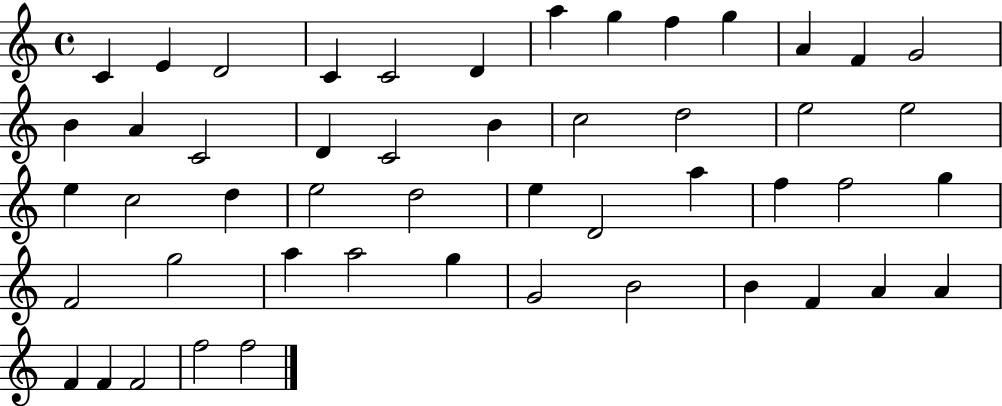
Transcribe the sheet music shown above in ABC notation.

X:1
T:
M:C
L:1/8
K:C
C2 E2 D4 | C2 C4 D2 | a2 g2 f2 g2 | A2 F2 G4 |
B2 A2 C4 | D2 C4 B2 | c4 d4 | e4 e4 |
e2 c4 d2 | e4 d4 | e2 D4 a2 | f2 f4 g2 |
F4 g4 | a2 a4 g2 | G4 B4 | B2 F2 A2 A2 |
F2 F2 F4 | f4 f4 |]